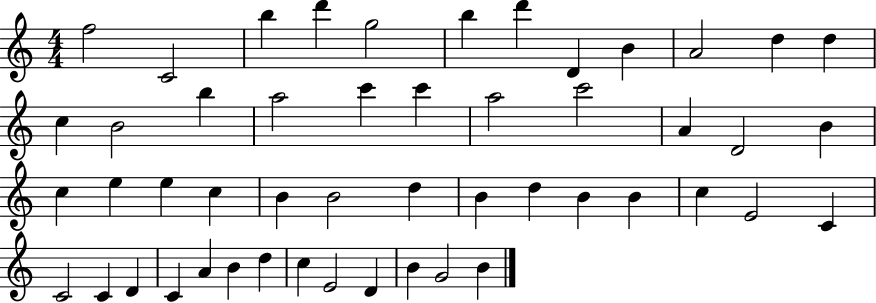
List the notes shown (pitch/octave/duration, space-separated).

F5/h C4/h B5/q D6/q G5/h B5/q D6/q D4/q B4/q A4/h D5/q D5/q C5/q B4/h B5/q A5/h C6/q C6/q A5/h C6/h A4/q D4/h B4/q C5/q E5/q E5/q C5/q B4/q B4/h D5/q B4/q D5/q B4/q B4/q C5/q E4/h C4/q C4/h C4/q D4/q C4/q A4/q B4/q D5/q C5/q E4/h D4/q B4/q G4/h B4/q